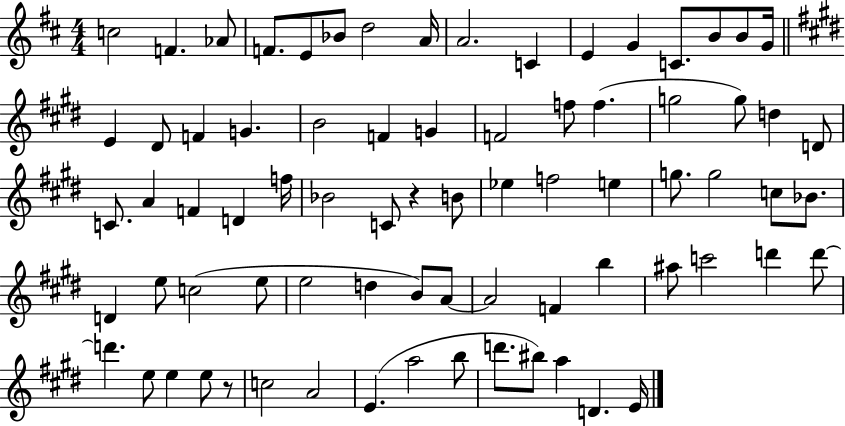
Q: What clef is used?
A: treble